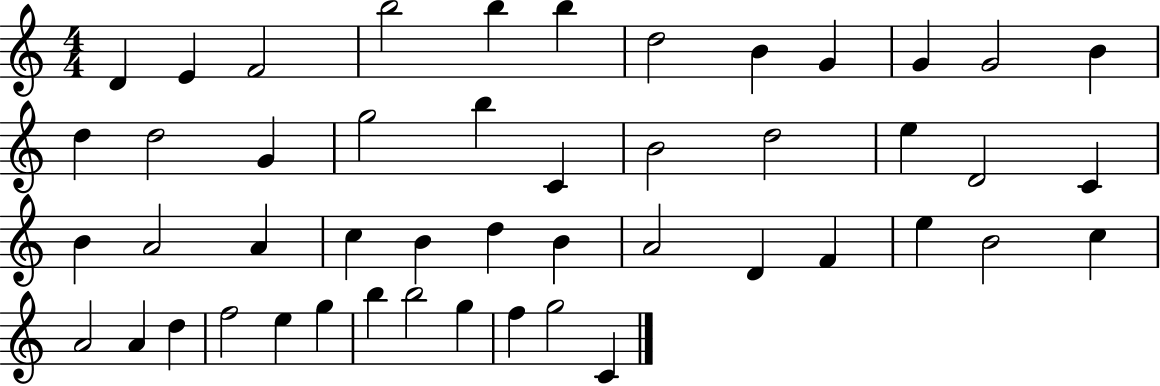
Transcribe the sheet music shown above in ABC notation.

X:1
T:
M:4/4
L:1/8
K:C
D2 E2 F4 | b4 b2 b2 | d4 B2 G2 | G2 G4 B2 |
d2 d4 G2 | g4 b2 C2 | B4 d4 | e2 D4 C2 |
B2 A4 A2 | c2 B2 d2 B2 | A4 D2 F2 | e2 B4 c2 |
A4 A2 d2 | f4 e2 g2 | b2 b4 g2 | f2 g4 C2 |]